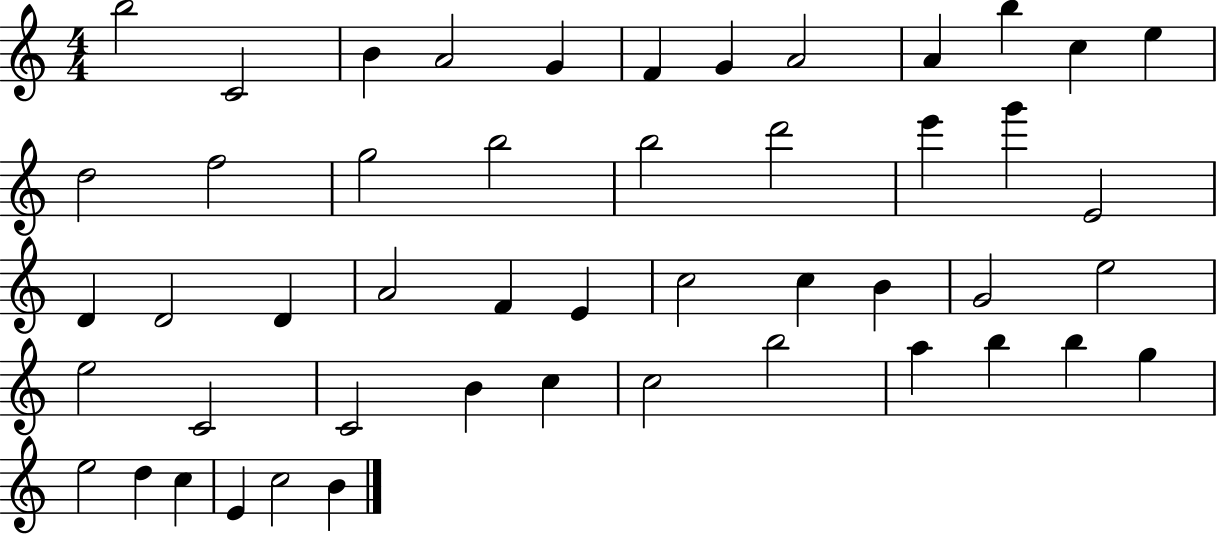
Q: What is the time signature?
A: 4/4